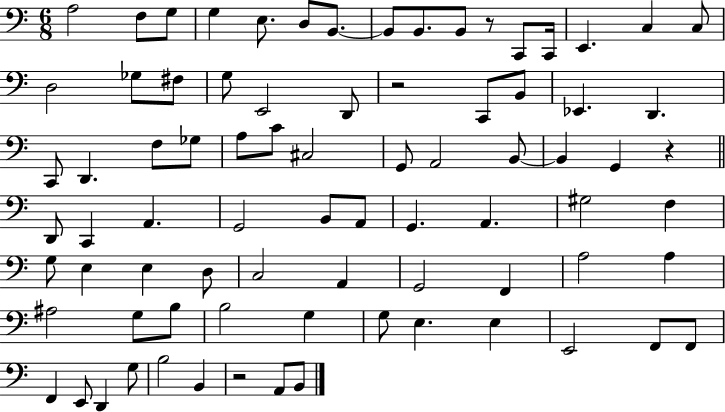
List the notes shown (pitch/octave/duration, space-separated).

A3/h F3/e G3/e G3/q E3/e. D3/e B2/e. B2/e B2/e. B2/e R/e C2/e C2/s E2/q. C3/q C3/e D3/h Gb3/e F#3/e G3/e E2/h D2/e R/h C2/e B2/e Eb2/q. D2/q. C2/e D2/q. F3/e Gb3/e A3/e C4/e C#3/h G2/e A2/h B2/e B2/q G2/q R/q D2/e C2/q A2/q. G2/h B2/e A2/e G2/q. A2/q. G#3/h F3/q G3/e E3/q E3/q D3/e C3/h A2/q G2/h F2/q A3/h A3/q A#3/h G3/e B3/e B3/h G3/q G3/e E3/q. E3/q E2/h F2/e F2/e F2/q E2/e D2/q G3/e B3/h B2/q R/h A2/e B2/e